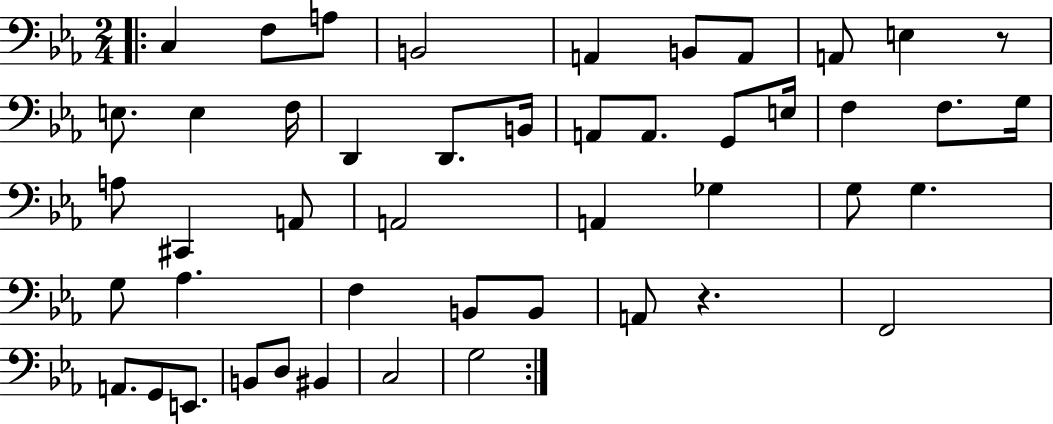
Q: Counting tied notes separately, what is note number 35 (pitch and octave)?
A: B2